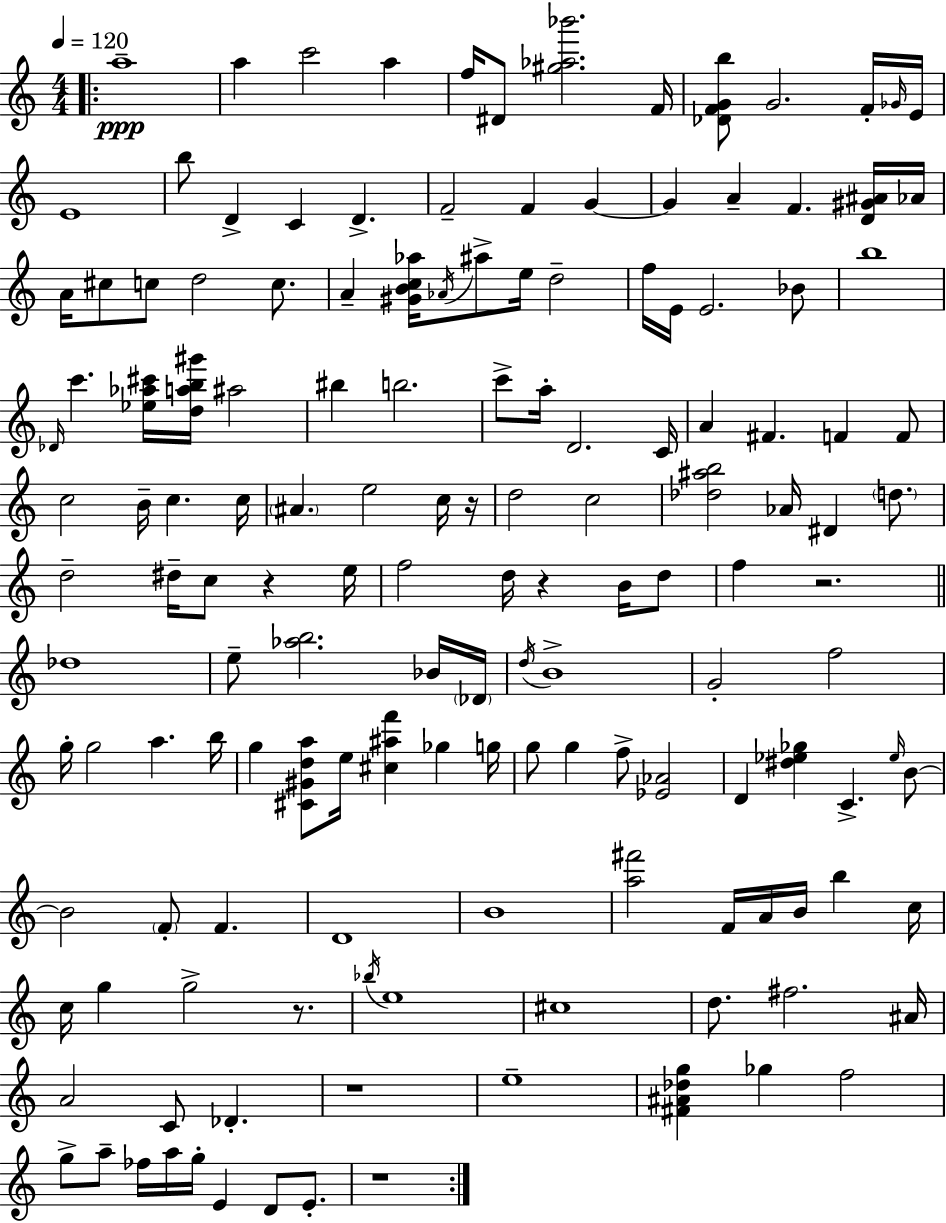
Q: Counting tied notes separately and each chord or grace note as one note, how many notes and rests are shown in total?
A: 149